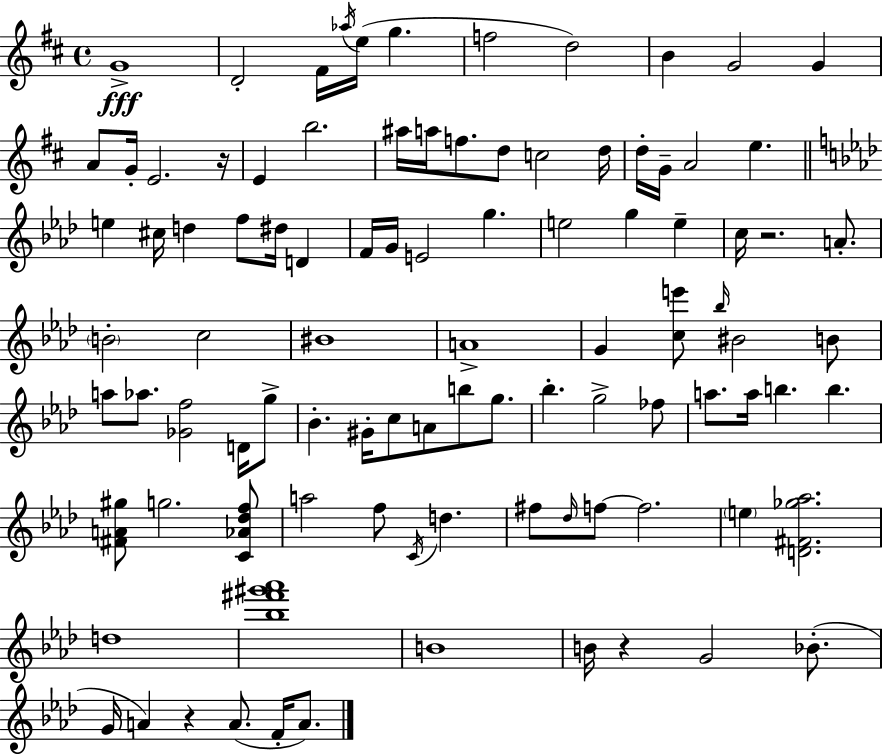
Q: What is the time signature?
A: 4/4